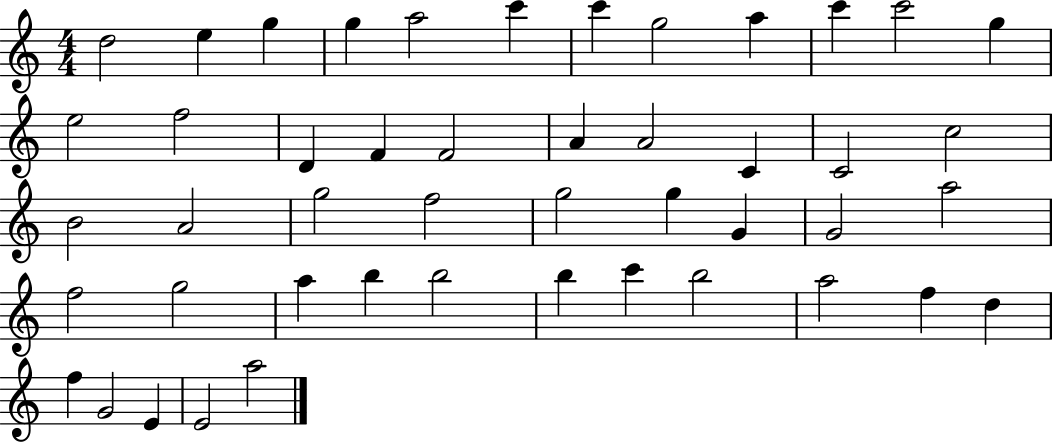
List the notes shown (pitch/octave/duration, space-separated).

D5/h E5/q G5/q G5/q A5/h C6/q C6/q G5/h A5/q C6/q C6/h G5/q E5/h F5/h D4/q F4/q F4/h A4/q A4/h C4/q C4/h C5/h B4/h A4/h G5/h F5/h G5/h G5/q G4/q G4/h A5/h F5/h G5/h A5/q B5/q B5/h B5/q C6/q B5/h A5/h F5/q D5/q F5/q G4/h E4/q E4/h A5/h